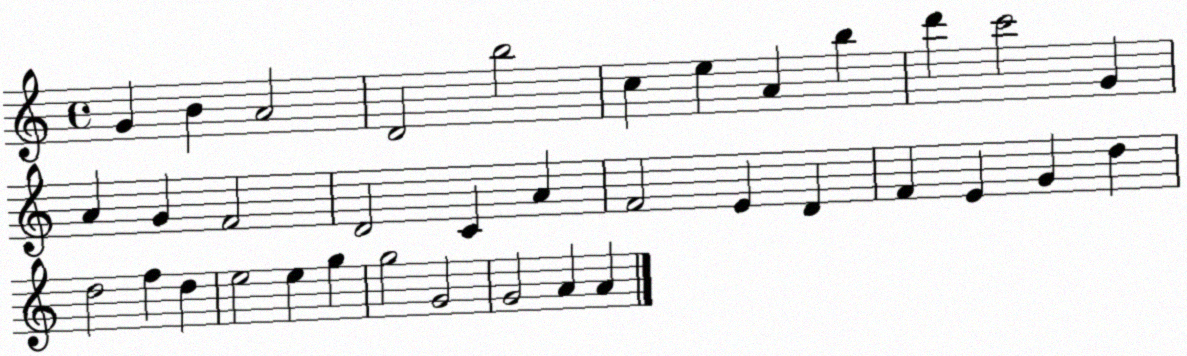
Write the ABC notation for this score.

X:1
T:
M:C
L:1/8
K:C
G2 B2 A4 | D4 b4 | c2 e2 A2 b2 | d'2 c'4 G2 |
A2 G2 F4 | D4 C2 A2 | F4 E2 D2 | F2 E2 G2 d2 |
d4 f2 d2 | e4 e2 g2 | g4 G4 | G4 A2 A2 |]